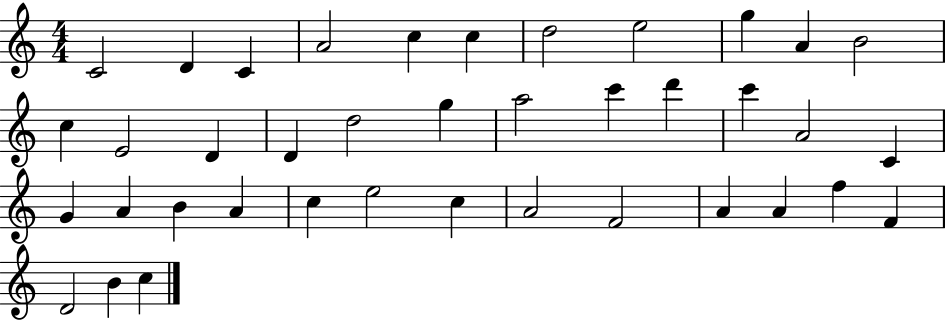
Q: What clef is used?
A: treble